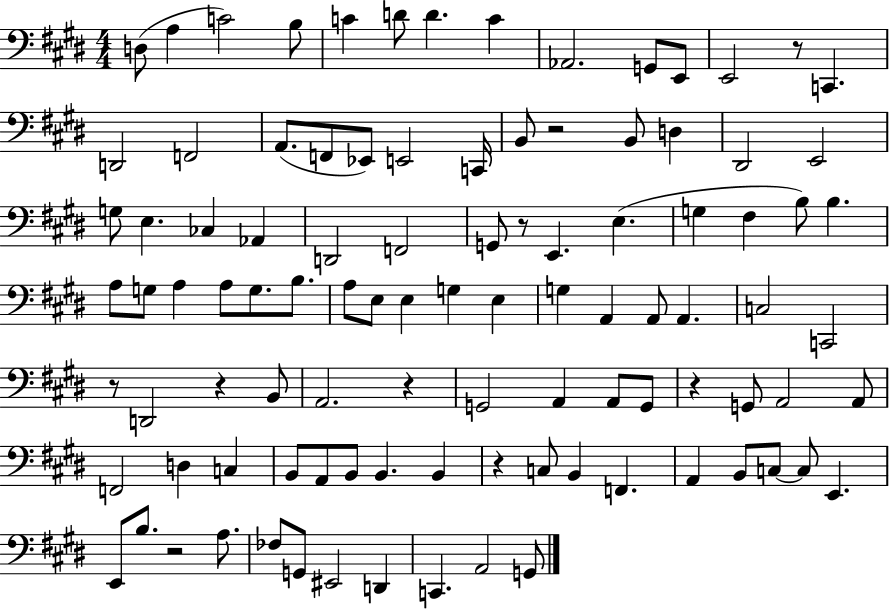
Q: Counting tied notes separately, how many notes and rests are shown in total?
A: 100